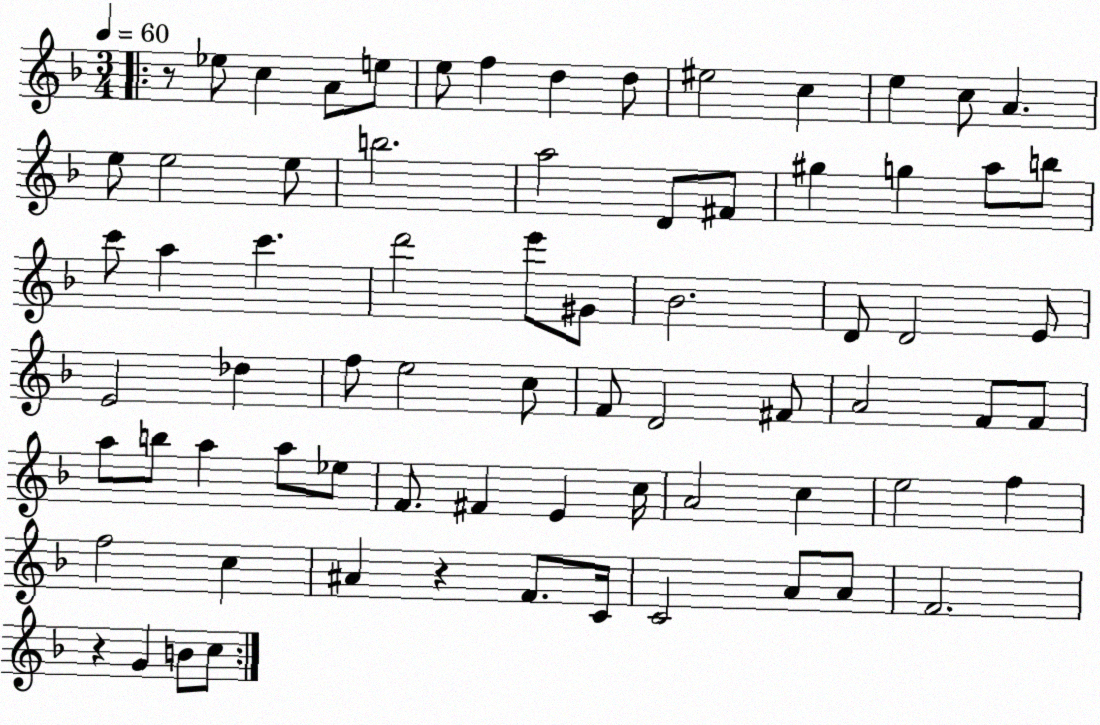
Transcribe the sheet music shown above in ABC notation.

X:1
T:
M:3/4
L:1/8
Q:1/4=60
K:F
|: z _e c2 A =e | e f2 d2 d | ^e4 c2 | e2 c A3 |
e e4 e | =b6 | a4 D ^F | ^g2 =g2 a =b |
c' a2 c'3 | d'4 e' ^G | B6 | D D4 E |
E4 _d2 | f e4 c | F D4 ^F | A4 F F |
a =b a2 a _e | F3/2 ^F2 E2 c/2 | A4 c2 | e4 f2 |
f4 c2 | ^A2 z2 F3/2 C/2 | C4 A A | F6 |
z2 G2 =B c :|